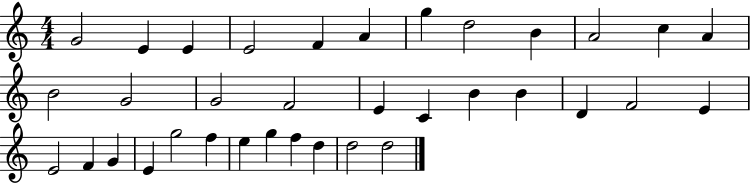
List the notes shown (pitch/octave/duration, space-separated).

G4/h E4/q E4/q E4/h F4/q A4/q G5/q D5/h B4/q A4/h C5/q A4/q B4/h G4/h G4/h F4/h E4/q C4/q B4/q B4/q D4/q F4/h E4/q E4/h F4/q G4/q E4/q G5/h F5/q E5/q G5/q F5/q D5/q D5/h D5/h